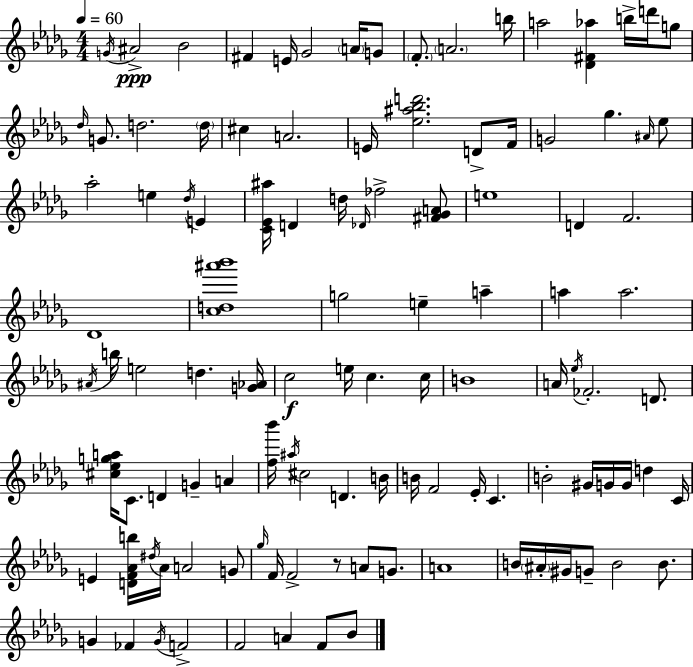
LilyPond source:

{
  \clef treble
  \numericTimeSignature
  \time 4/4
  \key bes \minor
  \tempo 4 = 60
  \acciaccatura { g'16 }\ppp ais'2-> bes'2 | fis'4 e'16 ges'2 \parenthesize a'16 g'8 | \parenthesize f'8.-. \parenthesize a'2. b''16 | a''2 <des' fis' aes''>4 b''16-> d'''16 g''8 | \break \grace { des''16 } g'8. d''2. \parenthesize d''16 | cis''4 a'2. | e'16 <ees'' ais'' bes'' d'''>2. d'8-> f'16 | g'2 ges''4. \grace { ais'16 } ees''8 | \break aes''2-. e''4 \acciaccatura { des''16 } e'4 | <c' ees' ais''>16 d'4 d''16 \grace { des'16 } fes''2-> <fis' ges' a'>8 | e''1 | d'4 f'2. | \break des'1 | <c'' d'' ais''' bes'''>1 | g''2 e''4-- a''4-- | a''4 a''2. | \break \acciaccatura { ais'16 } b''16 e''2 d''4. <g' aes'>16 | c''2\f e''16 c''4. c''16 | b'1 | a'16 \acciaccatura { ees''16 } fes'2.-. d'8. | \break <cis'' ees'' g'' a''>16 c'8. d'4 g'4-- a'4 | <f'' bes'''>16 \acciaccatura { ais''16 } cis''2 d'4. b'16 | b'16 f'2 ees'16-. c'4. | b'2-. gis'16 g'16 g'16 d''4 c'16 | \break e'4 <d' f' aes' b''>16 \acciaccatura { dis''16 } aes'16 a'2 g'8 | \grace { ges''16 } f'16 f'2-> r8 a'8 g'8. | a'1 | b'16 \parenthesize ais'16-. gis'16 g'8-- b'2 b'8. | \break g'4 fes'4 \acciaccatura { g'16 } f'2-> | f'2 a'4 f'8 bes'8 | \bar "|."
}